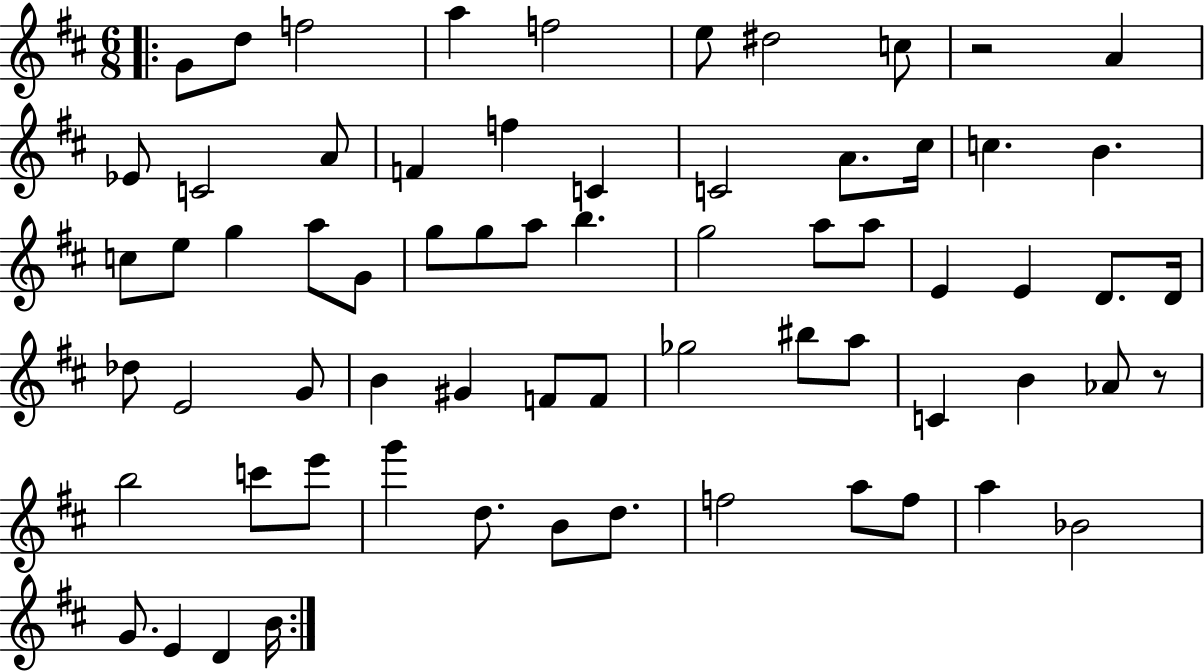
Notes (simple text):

G4/e D5/e F5/h A5/q F5/h E5/e D#5/h C5/e R/h A4/q Eb4/e C4/h A4/e F4/q F5/q C4/q C4/h A4/e. C#5/s C5/q. B4/q. C5/e E5/e G5/q A5/e G4/e G5/e G5/e A5/e B5/q. G5/h A5/e A5/e E4/q E4/q D4/e. D4/s Db5/e E4/h G4/e B4/q G#4/q F4/e F4/e Gb5/h B#5/e A5/e C4/q B4/q Ab4/e R/e B5/h C6/e E6/e G6/q D5/e. B4/e D5/e. F5/h A5/e F5/e A5/q Bb4/h G4/e. E4/q D4/q B4/s